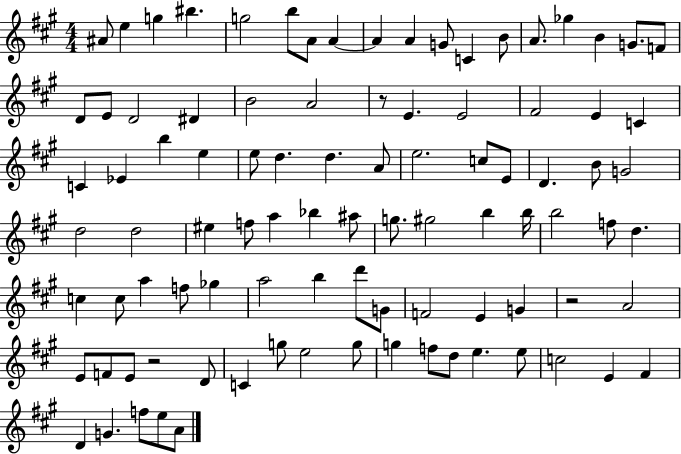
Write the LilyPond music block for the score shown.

{
  \clef treble
  \numericTimeSignature
  \time 4/4
  \key a \major
  ais'8 e''4 g''4 bis''4. | g''2 b''8 a'8 a'4~ | a'4 a'4 g'8 c'4 b'8 | a'8. ges''4 b'4 g'8. f'8 | \break d'8 e'8 d'2 dis'4 | b'2 a'2 | r8 e'4. e'2 | fis'2 e'4 c'4 | \break c'4 ees'4 b''4 e''4 | e''8 d''4. d''4. a'8 | e''2. c''8 e'8 | d'4. b'8 g'2 | \break d''2 d''2 | eis''4 f''8 a''4 bes''4 ais''8 | g''8. gis''2 b''4 b''16 | b''2 f''8 d''4. | \break c''4 c''8 a''4 f''8 ges''4 | a''2 b''4 d'''8 g'8 | f'2 e'4 g'4 | r2 a'2 | \break e'8 f'8 e'8 r2 d'8 | c'4 g''8 e''2 g''8 | g''4 f''8 d''8 e''4. e''8 | c''2 e'4 fis'4 | \break d'4 g'4. f''8 e''8 a'8 | \bar "|."
}